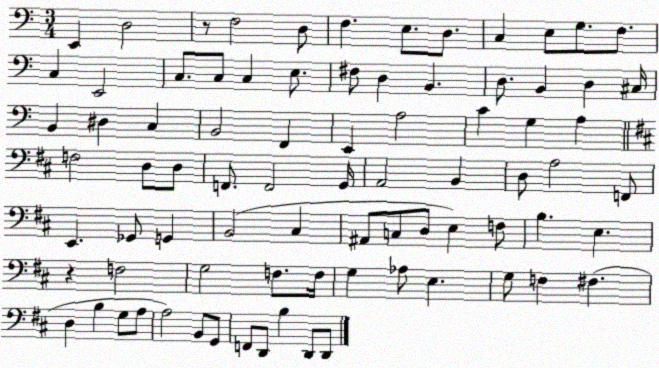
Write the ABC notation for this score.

X:1
T:
M:3/4
L:1/8
K:C clef=bass
E,,2 D,4 | z F,4 D, | F,3 E,3/2 D,3/2 | C,2 E, G,3/2 F,3/2 |
C,2 E,,4 | C,3/2 C, C,2 E,3/2 | ^F, D,2 B,,3 | D,3/2 B,,2 D,2 ^C,/2 |
B,,2 ^D,2 C,2 | B,,4 F,,2 | E,,2 A,4 | C2 G,2 A,2 ||
K:D clef=bass
=F,4 D, D, | =F,,3/2 =F,,4 G,,/2 | A,,4 B,,2 | D, A,4 =F,, |
E,,3 _G,, =G,,2 | (B,,4 C,2 | ^A,, =C, D, E,2) =F, | B,3 E,3 |
z2 =F,4 | G,4 =F,3/2 =F,/2 | G,2 _A, E,3 | G, =F,2 (^F,3 |
D,2 B,2 G, A, | A,4) B,, G,, | =F,, D,, B,2 D,, D,, |]